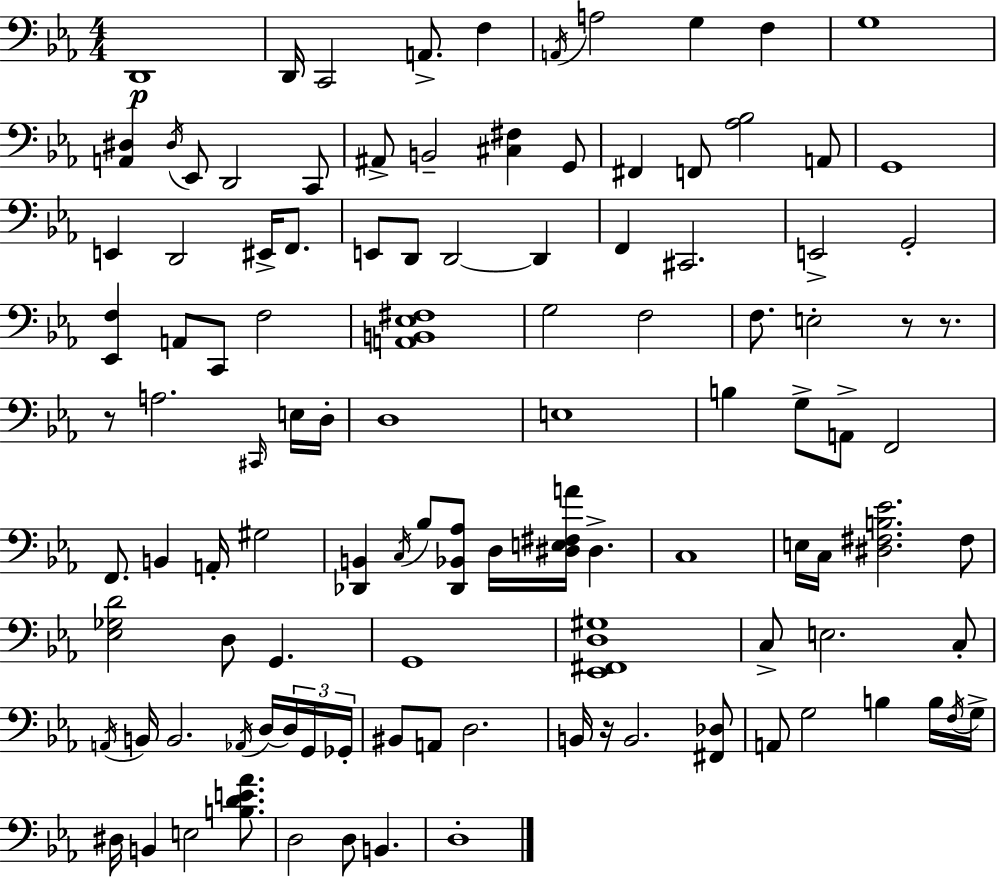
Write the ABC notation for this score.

X:1
T:
M:4/4
L:1/8
K:Eb clef=bass
!p!D,,8 | D,,/2 C,,4 !accent!=A,,3/2 F,2 | {/=A,,/2} =A,4 G,2 F,2 | G,8 |
[=A,,^D,]2 {/^D,/2} E,, =D,,4 C,, | !accent!^A,, !tenuto!=B,,4 [^C,^F,]2 G,, | ^F,,2 =F,, [A,B,]4 =A,, | G,,8 |
=E,,2 D,,4 !accent!^E,,/2 F,,3/2 | =E,, D,, D,,4- D,,2 | F,,2 ^C,,6 | !accent!=E,,4 .G,,4 |
[E,,F,]2 =A,, C,, F,4 | [=A,,=B,,E,^F,]8 | G,4 F,4 | F,3/2 .=E,4 z z3/2 |
z =A,6 {^C,,/2} =E,/2 .D,/2 | D,8 | =E,8 | =B,2 !accent!G, !accent!=A,, F,,4 |
F,,3/2 =B,,2 .=A,,/2 ^G,4 | [_D,,=B,,]2 {/C,/2} _B, [_D,,_B,,A,] =D,/2 [^D,=E,^F,=A]/2 !accent!^D,3 | C,8 | =E,/2 C,/2 [^D,^F,=B,_E]6 ^F, |
[E,_G,D]4 D, =G,,3 | G,,8 | [E,,^F,,D,^G,]8 | !accent!C, =E,6 .C, |
{/=A,,/2} =B,,/2 =B,,6 {/_A,,/2} D,/2- (3D,/2 G,,/2 ._G,,/2 | ^B,, =A,, D,6 | =B,,/2 z/2 =B,,6 [^F,,_D,] | =A,, G,4 =B,2 =B,/2 {/F,/2} !accent!G,/2 |
^D,/2 =B,,2 =E,4 [=B,=D=EA]3/2 | D,4 D, =B,,3 | .D,8 |]